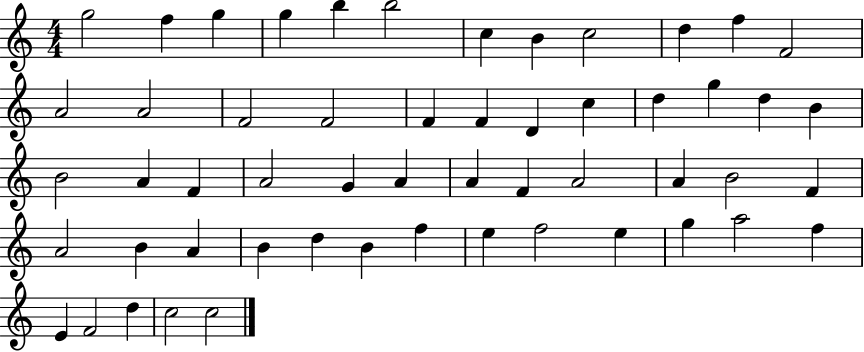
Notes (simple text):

G5/h F5/q G5/q G5/q B5/q B5/h C5/q B4/q C5/h D5/q F5/q F4/h A4/h A4/h F4/h F4/h F4/q F4/q D4/q C5/q D5/q G5/q D5/q B4/q B4/h A4/q F4/q A4/h G4/q A4/q A4/q F4/q A4/h A4/q B4/h F4/q A4/h B4/q A4/q B4/q D5/q B4/q F5/q E5/q F5/h E5/q G5/q A5/h F5/q E4/q F4/h D5/q C5/h C5/h